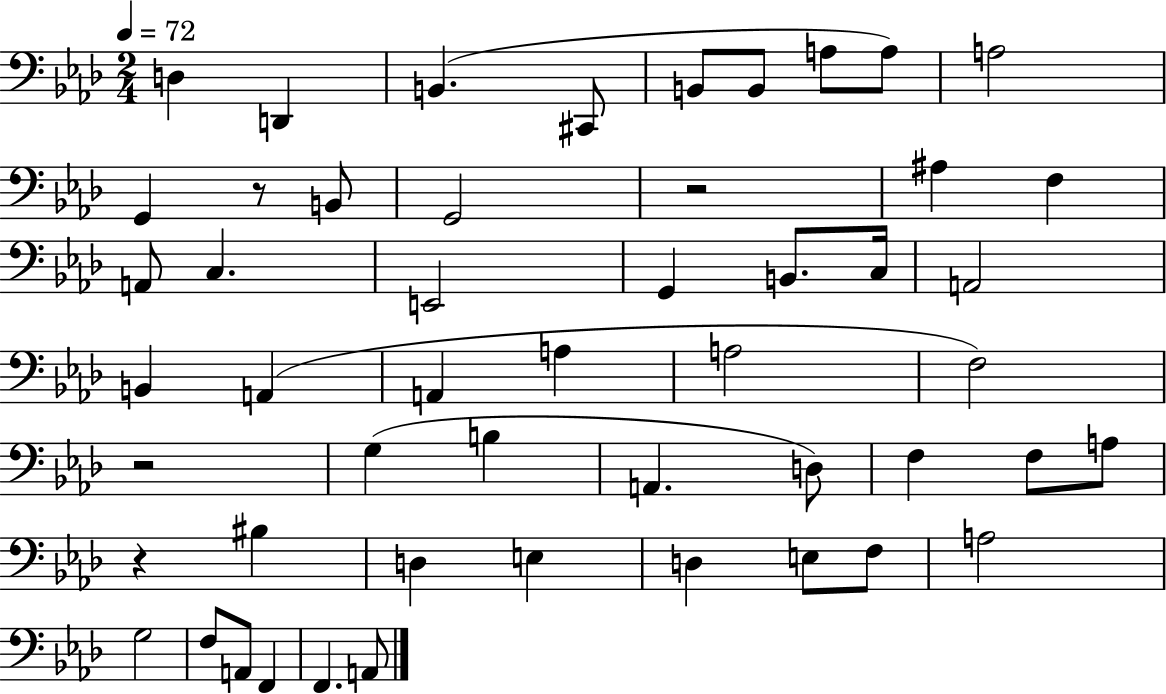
D3/q D2/q B2/q. C#2/e B2/e B2/e A3/e A3/e A3/h G2/q R/e B2/e G2/h R/h A#3/q F3/q A2/e C3/q. E2/h G2/q B2/e. C3/s A2/h B2/q A2/q A2/q A3/q A3/h F3/h R/h G3/q B3/q A2/q. D3/e F3/q F3/e A3/e R/q B#3/q D3/q E3/q D3/q E3/e F3/e A3/h G3/h F3/e A2/e F2/q F2/q. A2/e